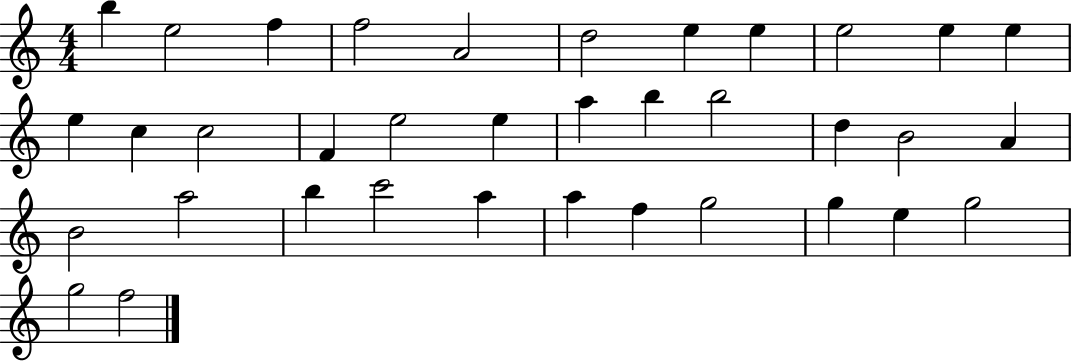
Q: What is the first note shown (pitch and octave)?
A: B5